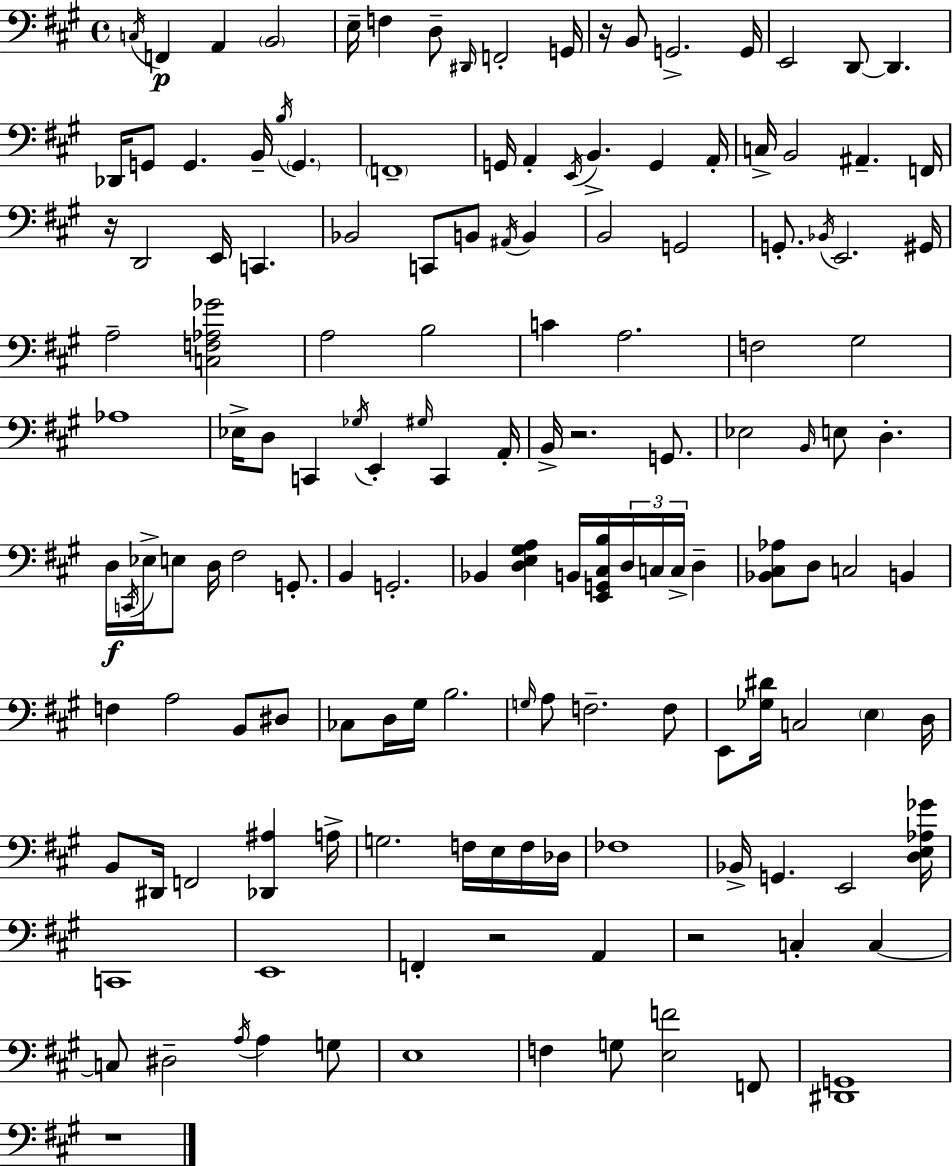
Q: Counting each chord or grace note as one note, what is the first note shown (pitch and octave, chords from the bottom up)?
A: C3